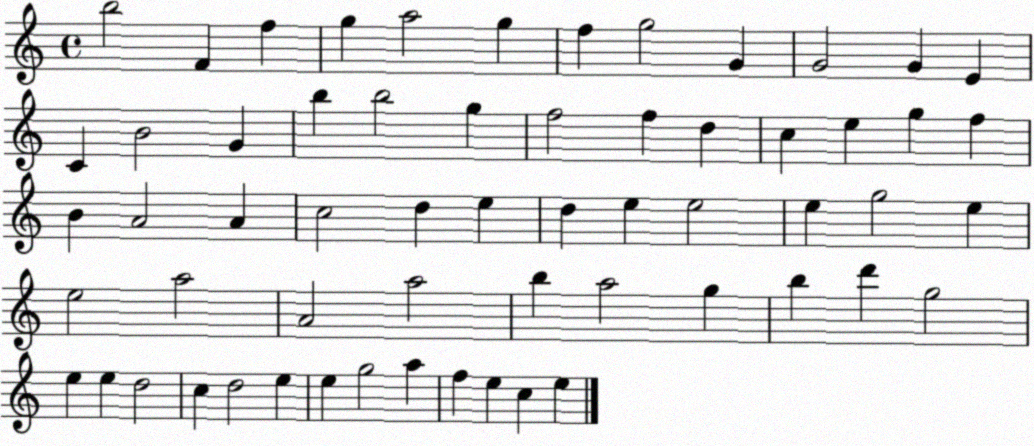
X:1
T:
M:C
L:1/8
K:C
b4 F2 f2 | g2 a4 g2 | f2 g4 G2 | G4 G2 E2 |
C2 B4 G2 | b2 b4 g2 | f4 f2 d2 | c2 e2 g2 f2 |
B2 A4 A2 | c4 d2 e2 | d2 e2 e4 | e2 g4 e2 |
e4 a4 | A4 a4 | b2 a4 g2 | b2 d'2 g4 |
e2 e2 d4 | c2 d4 e2 | e2 g4 a2 | f2 e2 c2 e2 |]